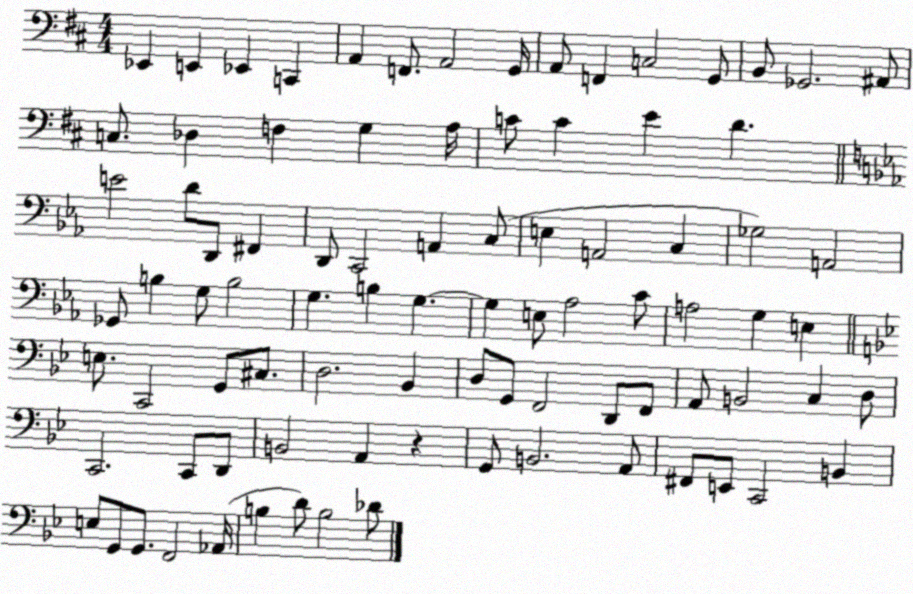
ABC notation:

X:1
T:
M:4/4
L:1/8
K:D clef=bass
_E,,2 =E,,2 _E,,2 =C,,2 | A,,2 =F,,3/2 A,,4 G,,/2 | A,, =F,,2 =C,4 G,, | B,, _G,,6 ^A,, |
=C,3/2 _D,2 =F,2 G,2 A,/2 | =C =C2 E2 D3 ||
K:Eb clef=bass
=E4 D D,, ^F,,2 | D,, C,,4 =A,,2 (C, | =E,2 =A,,4 C,2 | _G,4) =A,,4 |
_G,, =B,2 =G, =B,4 | G,3 =B,2 G,3- | G,2 =E, A,4 C | =A,4 G,2 =E,2 ||
K:Gm clef=bass
=E,3/2 C,,4 G,, ^C,3/2 | D,6 B,,2 | D, G,, F,,4 D,, F,, | A,, =B,,4 C,2 D, |
C,,6 C,, D,, | =B,,4 A,,2 z2 | G,, =B,,6 A,, | ^F,, =E,, C,,4 =B,,2 |
=E, G,, G,,3/2 F,,4 (_A,,/2 | =B,2 D) =B,4 _D |]